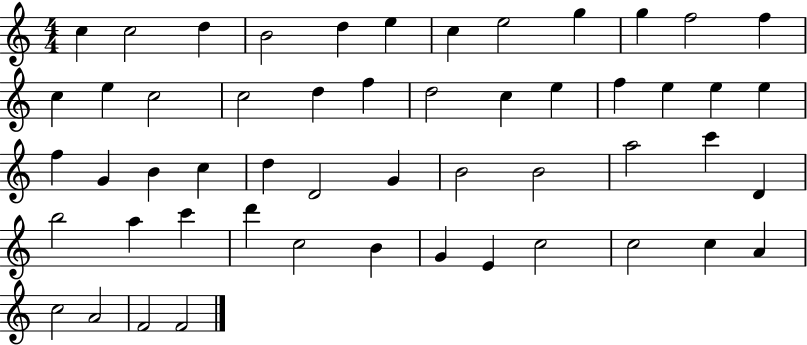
C5/q C5/h D5/q B4/h D5/q E5/q C5/q E5/h G5/q G5/q F5/h F5/q C5/q E5/q C5/h C5/h D5/q F5/q D5/h C5/q E5/q F5/q E5/q E5/q E5/q F5/q G4/q B4/q C5/q D5/q D4/h G4/q B4/h B4/h A5/h C6/q D4/q B5/h A5/q C6/q D6/q C5/h B4/q G4/q E4/q C5/h C5/h C5/q A4/q C5/h A4/h F4/h F4/h